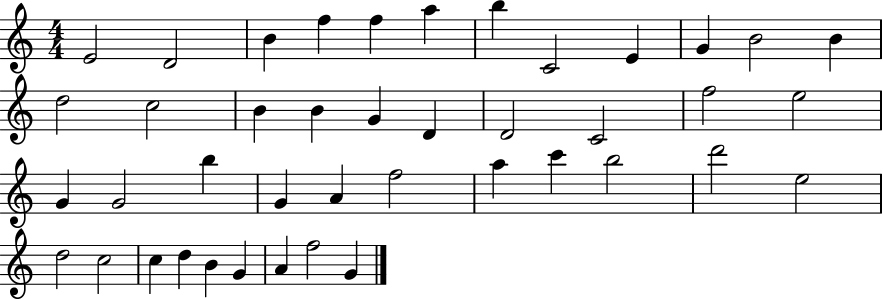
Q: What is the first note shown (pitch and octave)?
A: E4